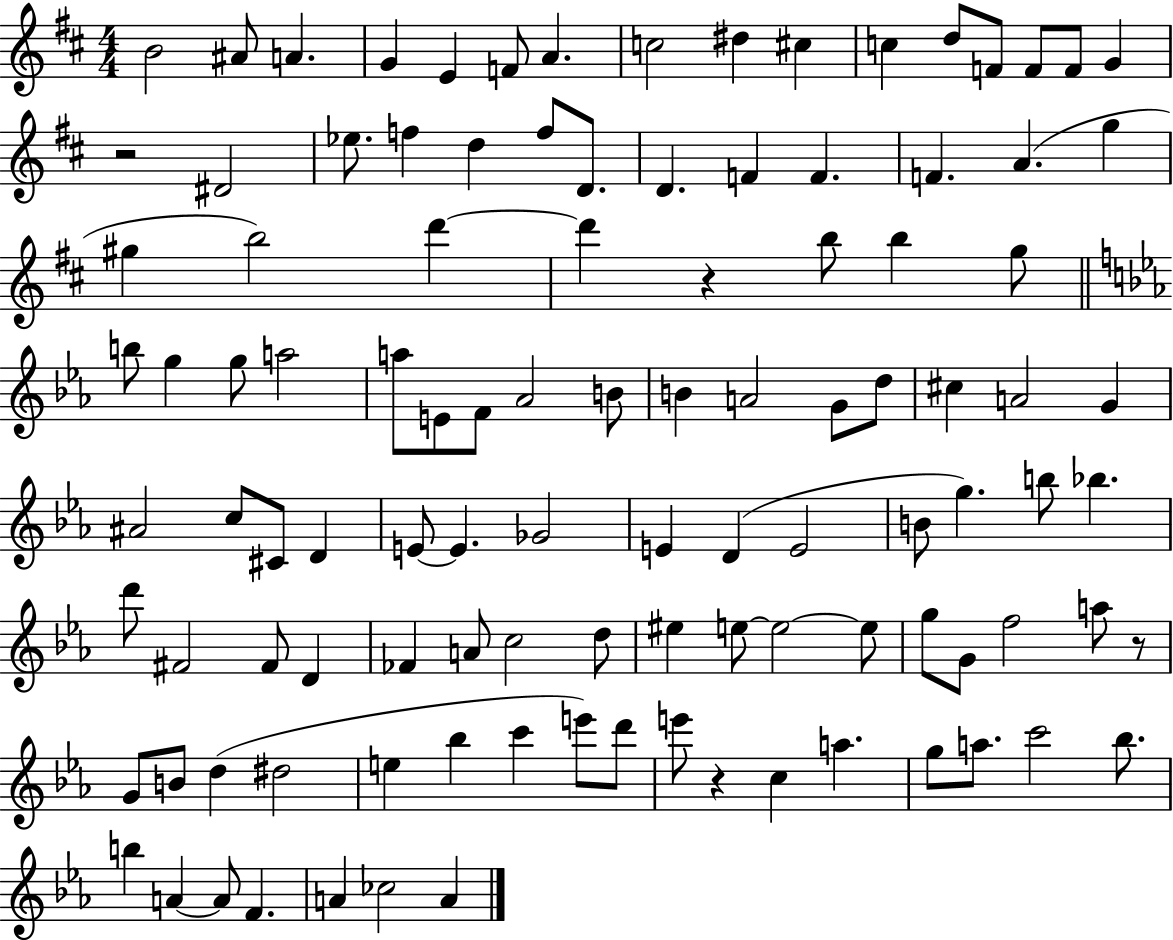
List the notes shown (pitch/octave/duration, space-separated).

B4/h A#4/e A4/q. G4/q E4/q F4/e A4/q. C5/h D#5/q C#5/q C5/q D5/e F4/e F4/e F4/e G4/q R/h D#4/h Eb5/e. F5/q D5/q F5/e D4/e. D4/q. F4/q F4/q. F4/q. A4/q. G5/q G#5/q B5/h D6/q D6/q R/q B5/e B5/q G5/e B5/e G5/q G5/e A5/h A5/e E4/e F4/e Ab4/h B4/e B4/q A4/h G4/e D5/e C#5/q A4/h G4/q A#4/h C5/e C#4/e D4/q E4/e E4/q. Gb4/h E4/q D4/q E4/h B4/e G5/q. B5/e Bb5/q. D6/e F#4/h F#4/e D4/q Fb4/q A4/e C5/h D5/e E#5/q E5/e E5/h E5/e G5/e G4/e F5/h A5/e R/e G4/e B4/e D5/q D#5/h E5/q Bb5/q C6/q E6/e D6/e E6/e R/q C5/q A5/q. G5/e A5/e. C6/h Bb5/e. B5/q A4/q A4/e F4/q. A4/q Cb5/h A4/q